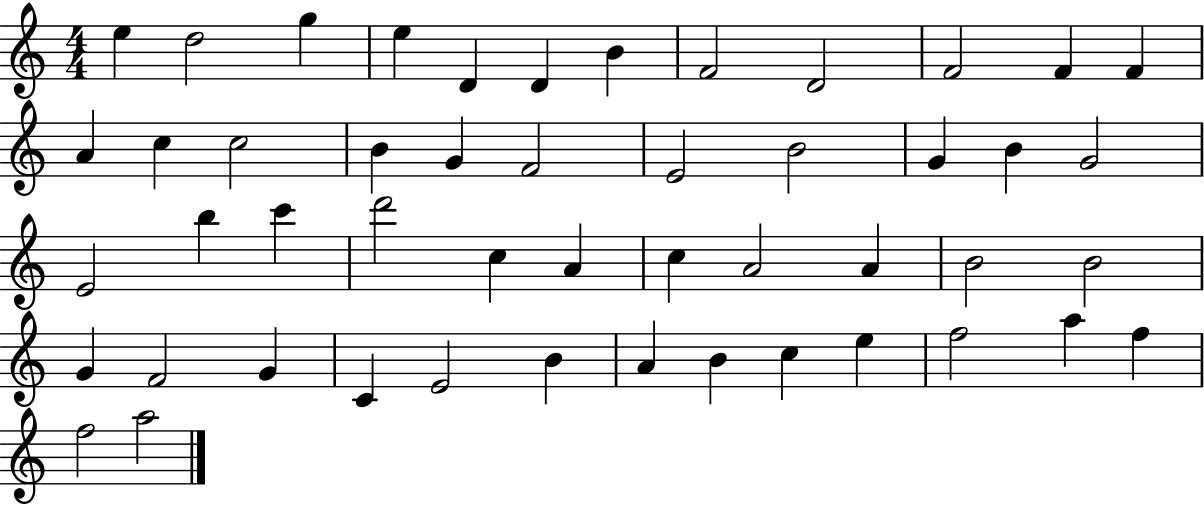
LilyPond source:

{
  \clef treble
  \numericTimeSignature
  \time 4/4
  \key c \major
  e''4 d''2 g''4 | e''4 d'4 d'4 b'4 | f'2 d'2 | f'2 f'4 f'4 | \break a'4 c''4 c''2 | b'4 g'4 f'2 | e'2 b'2 | g'4 b'4 g'2 | \break e'2 b''4 c'''4 | d'''2 c''4 a'4 | c''4 a'2 a'4 | b'2 b'2 | \break g'4 f'2 g'4 | c'4 e'2 b'4 | a'4 b'4 c''4 e''4 | f''2 a''4 f''4 | \break f''2 a''2 | \bar "|."
}